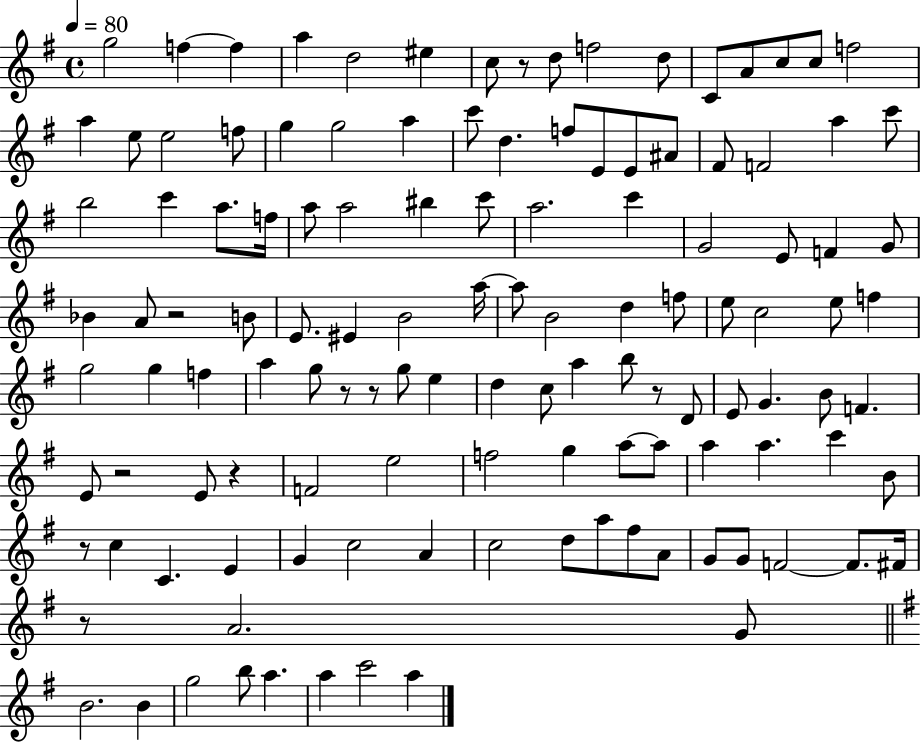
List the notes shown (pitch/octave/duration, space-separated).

G5/h F5/q F5/q A5/q D5/h E#5/q C5/e R/e D5/e F5/h D5/e C4/e A4/e C5/e C5/e F5/h A5/q E5/e E5/h F5/e G5/q G5/h A5/q C6/e D5/q. F5/e E4/e E4/e A#4/e F#4/e F4/h A5/q C6/e B5/h C6/q A5/e. F5/s A5/e A5/h B#5/q C6/e A5/h. C6/q G4/h E4/e F4/q G4/e Bb4/q A4/e R/h B4/e E4/e. E#4/q B4/h A5/s A5/e B4/h D5/q F5/e E5/e C5/h E5/e F5/q G5/h G5/q F5/q A5/q G5/e R/e R/e G5/e E5/q D5/q C5/e A5/q B5/e R/e D4/e E4/e G4/q. B4/e F4/q. E4/e R/h E4/e R/q F4/h E5/h F5/h G5/q A5/e A5/e A5/q A5/q. C6/q B4/e R/e C5/q C4/q. E4/q G4/q C5/h A4/q C5/h D5/e A5/e F#5/e A4/e G4/e G4/e F4/h F4/e. F#4/s R/e A4/h. G4/e B4/h. B4/q G5/h B5/e A5/q. A5/q C6/h A5/q